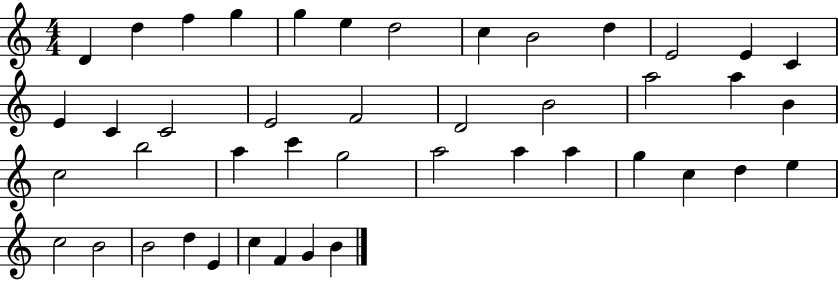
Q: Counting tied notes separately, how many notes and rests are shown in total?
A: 44